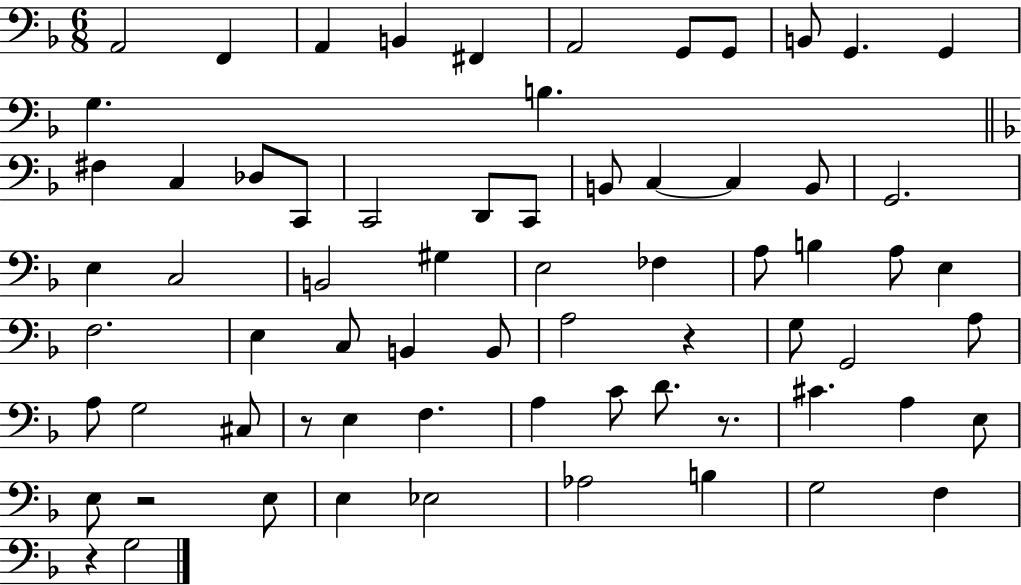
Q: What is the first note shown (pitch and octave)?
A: A2